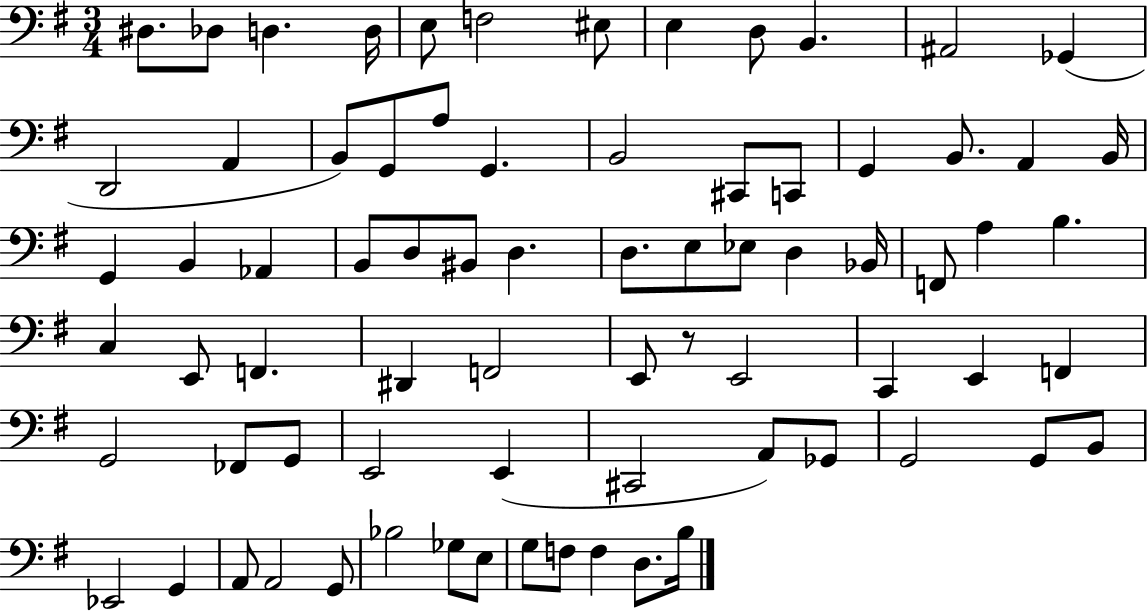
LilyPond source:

{
  \clef bass
  \numericTimeSignature
  \time 3/4
  \key g \major
  dis8. des8 d4. d16 | e8 f2 eis8 | e4 d8 b,4. | ais,2 ges,4( | \break d,2 a,4 | b,8) g,8 a8 g,4. | b,2 cis,8 c,8 | g,4 b,8. a,4 b,16 | \break g,4 b,4 aes,4 | b,8 d8 bis,8 d4. | d8. e8 ees8 d4 bes,16 | f,8 a4 b4. | \break c4 e,8 f,4. | dis,4 f,2 | e,8 r8 e,2 | c,4 e,4 f,4 | \break g,2 fes,8 g,8 | e,2 e,4( | cis,2 a,8) ges,8 | g,2 g,8 b,8 | \break ees,2 g,4 | a,8 a,2 g,8 | bes2 ges8 e8 | g8 f8 f4 d8. b16 | \break \bar "|."
}